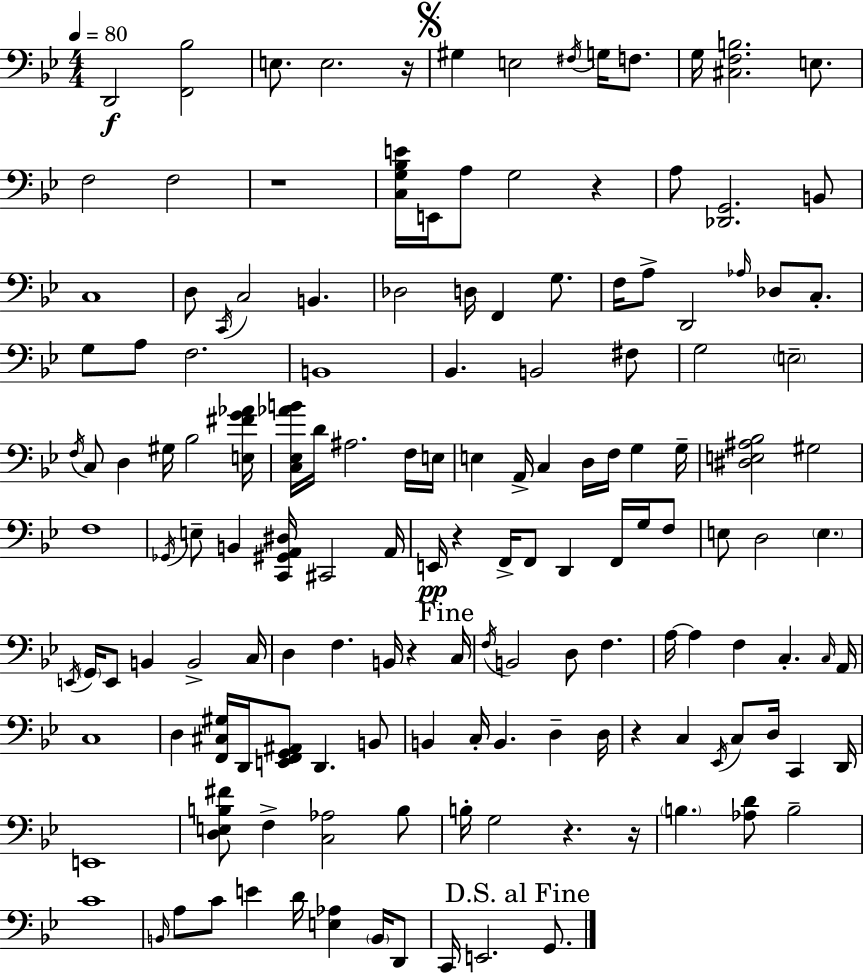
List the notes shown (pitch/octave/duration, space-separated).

D2/h [F2,Bb3]/h E3/e. E3/h. R/s G#3/q E3/h {F#3/s} G3/s F3/e. G3/s [C#3,F3,B3]/h. E3/e. F3/h F3/h R/w [C3,G3,Bb3,E4]/s E2/s A3/e G3/h R/q A3/e [Db2,G2]/h. B2/e C3/w D3/e {C2/s} C3/h B2/q. Db3/h D3/s F2/q G3/e. F3/s A3/e D2/h {Ab3/s} Db3/e C3/e. G3/e A3/e F3/h. B2/w Bb2/q. B2/h F#3/e G3/h E3/h {F3/s} C3/e D3/q G#3/s Bb3/h [E3,F#4,G4,Ab4]/s [C3,Eb3,Ab4,B4]/s D4/s A#3/h. F3/s E3/s E3/q A2/s C3/q D3/s F3/s G3/q G3/s [D#3,E3,A#3,Bb3]/h G#3/h F3/w {Gb2/s} E3/e B2/q [C2,G#2,A2,D#3]/s C#2/h A2/s E2/s R/q F2/s F2/e D2/q F2/s G3/s F3/e E3/e D3/h E3/q. {E2/s} G2/s E2/e B2/q B2/h C3/s D3/q F3/q. B2/s R/q C3/s {F3/s} B2/h D3/e F3/q. A3/s A3/q F3/q C3/q. {C3/s} A2/s C3/w D3/q [F2,C#3,G#3]/s D2/s [E2,F2,G2,A#2]/e D2/q. B2/e B2/q C3/s B2/q. D3/q D3/s R/q C3/q {Eb2/s} C3/e D3/s C2/q D2/s E2/w [D3,E3,B3,F#4]/e F3/q [C3,Ab3]/h B3/e B3/s G3/h R/q. R/s B3/q. [Ab3,D4]/e B3/h C4/w {B2/s} A3/e C4/e E4/q D4/s [E3,Ab3]/q B2/s D2/e C2/s E2/h. G2/e.